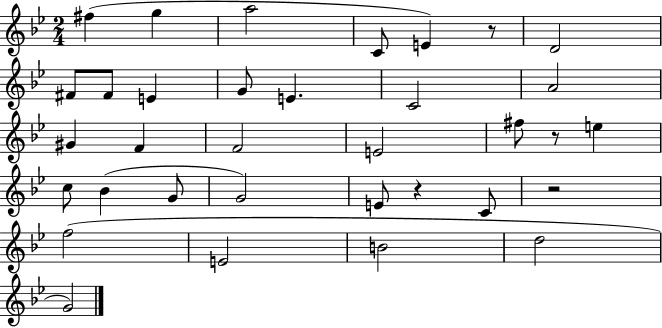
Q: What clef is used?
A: treble